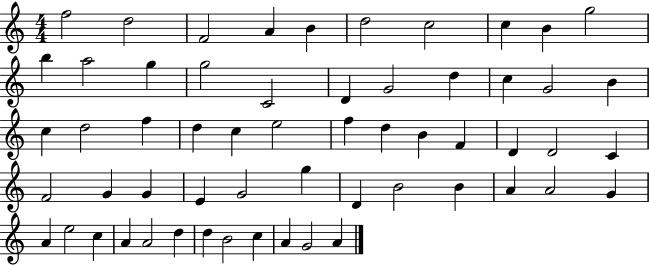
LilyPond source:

{
  \clef treble
  \numericTimeSignature
  \time 4/4
  \key c \major
  f''2 d''2 | f'2 a'4 b'4 | d''2 c''2 | c''4 b'4 g''2 | \break b''4 a''2 g''4 | g''2 c'2 | d'4 g'2 d''4 | c''4 g'2 b'4 | \break c''4 d''2 f''4 | d''4 c''4 e''2 | f''4 d''4 b'4 f'4 | d'4 d'2 c'4 | \break f'2 g'4 g'4 | e'4 g'2 g''4 | d'4 b'2 b'4 | a'4 a'2 g'4 | \break a'4 e''2 c''4 | a'4 a'2 d''4 | d''4 b'2 c''4 | a'4 g'2 a'4 | \break \bar "|."
}